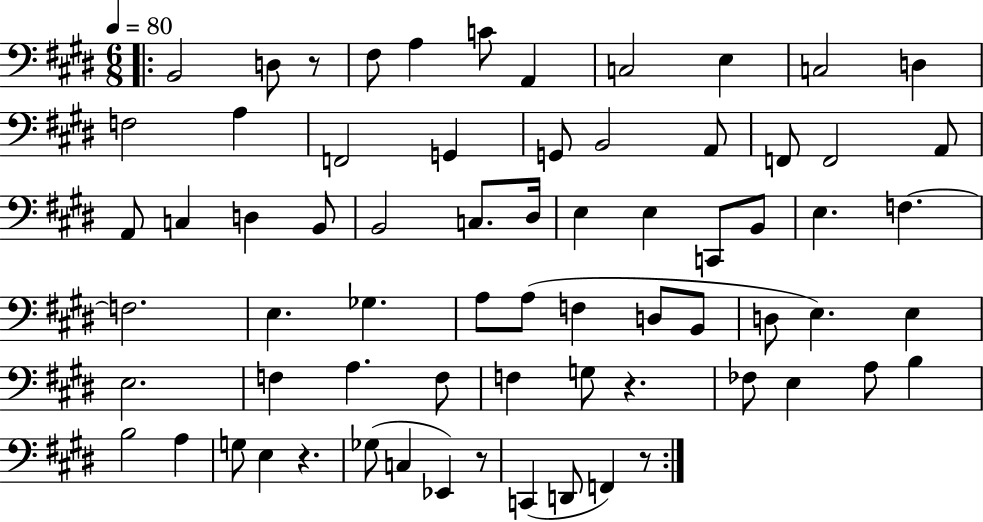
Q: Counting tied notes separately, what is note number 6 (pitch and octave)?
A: A2